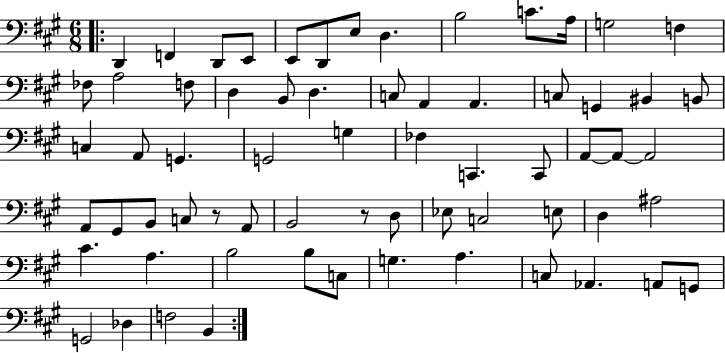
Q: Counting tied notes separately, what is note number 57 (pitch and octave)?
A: C3